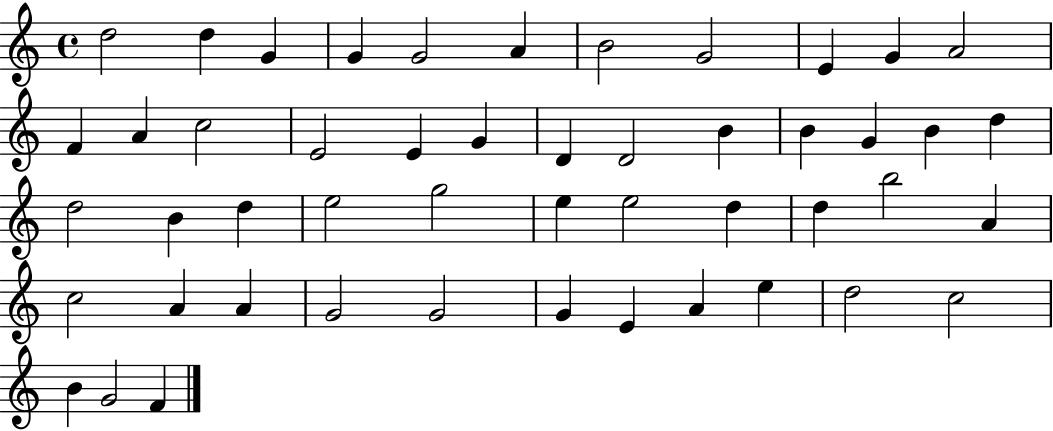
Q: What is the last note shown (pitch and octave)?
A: F4